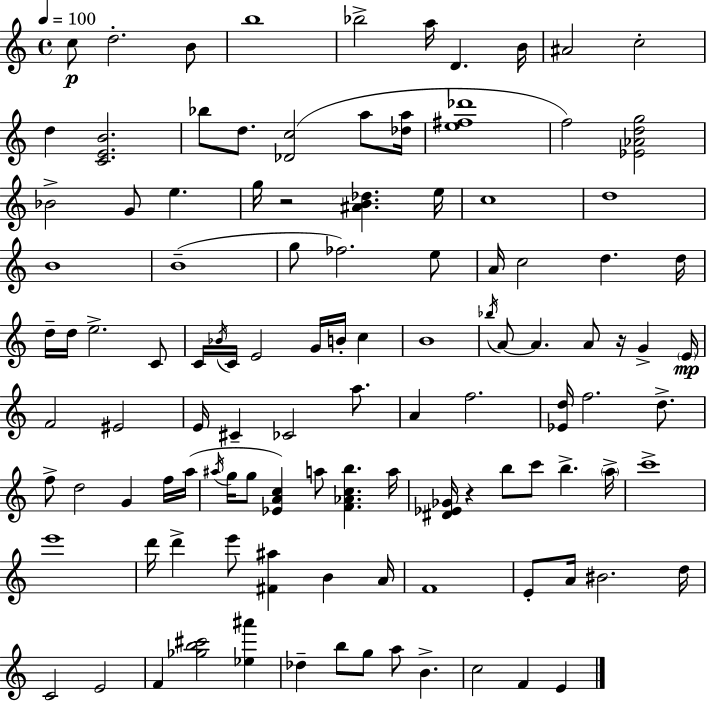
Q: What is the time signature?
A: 4/4